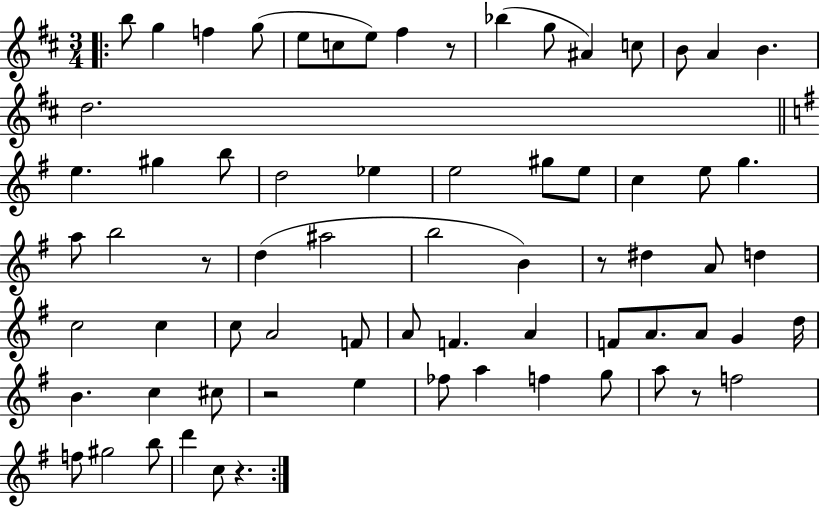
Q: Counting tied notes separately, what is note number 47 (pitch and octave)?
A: A4